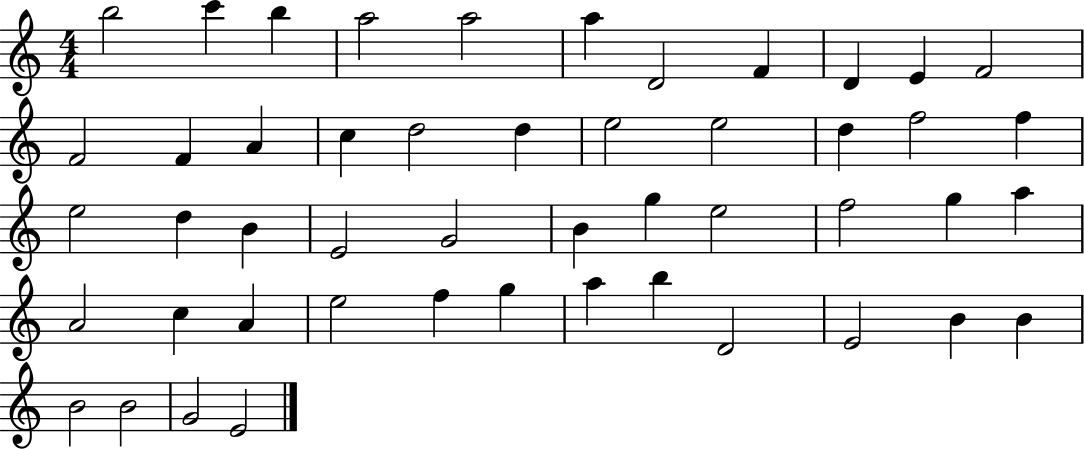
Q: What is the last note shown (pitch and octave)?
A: E4